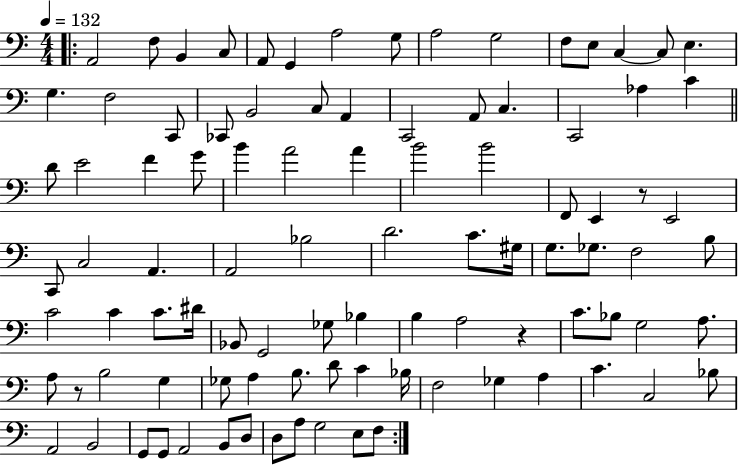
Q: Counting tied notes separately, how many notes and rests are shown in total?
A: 96